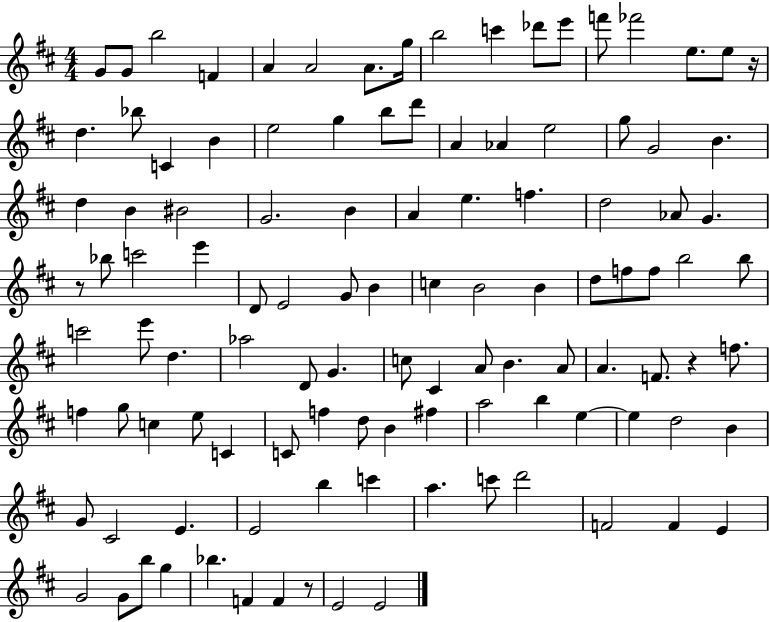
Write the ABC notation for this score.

X:1
T:
M:4/4
L:1/8
K:D
G G b4 =F2 | A2 A4 A3/2 g/2 | b4 =c'2 _d' e' | =f' _f'4 e3/2 e z/2 |
d3 _b =C2 =B2 | e4 g2 b d' | A2 _A2 e4 | g G4 B3 |
d2 B2 ^B4 | G6 B2 | A2 e3 =f3 | d4 _A G3 |
z _b =c'4 e'2 | D E4 G B2 | =c2 B4 B2 | d =f =f b4 b |
=c'4 e' d3 | _a4 D G3 | =c ^C2 A B3 A | A3 =F3/2 z2 =f3/2 |
=f2 g =c2 e =C2 | =C =f2 d B2 ^f2 | a4 b2 e2- | e2 d4 B2 |
G C4 E3 | E4 b2 =c'2 | a3 =c' d'4 | =F4 =F2 E2 |
G4 G b g2 | _b3 =F2 =F2 z | E4 E4 |]